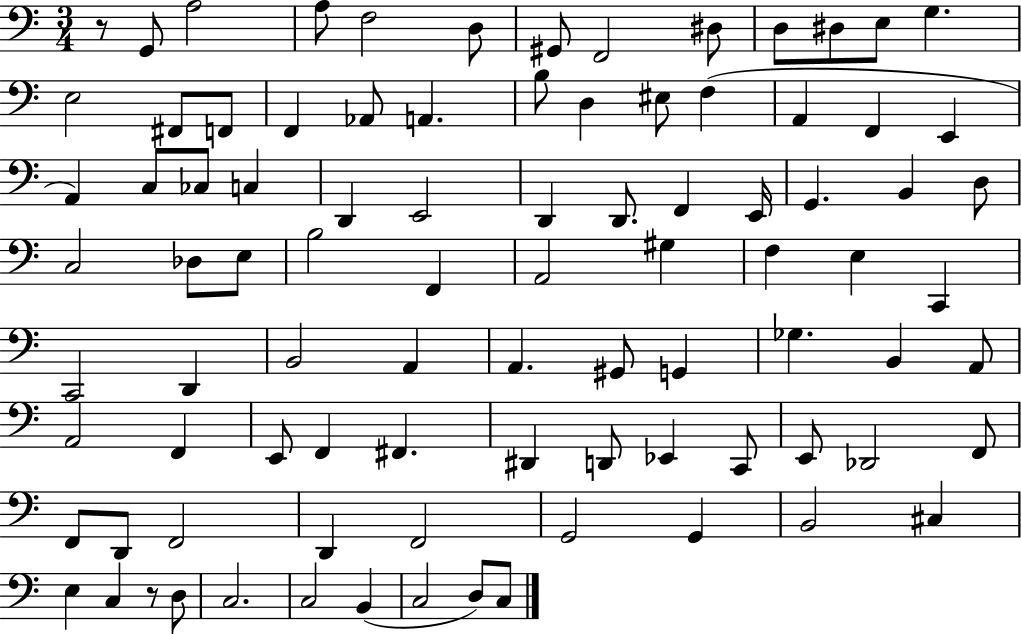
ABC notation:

X:1
T:
M:3/4
L:1/8
K:C clef=bass
z G,, A,4 | A, F,4 D, | ^G,, F,,4 ^D, | D, ^D, E, G,3 |
E,4 ^F,, =F,, | F,,2 _A,, =A,,3 | B, D,2 ^E, (F,2 | A,,2 F,,2 E,,2 |
A,,2) C, _C, =C,2 | D,,2 E,,4 | D,,2 D,,3/2 F,,2 E,,/2 | G,,3 B,,2 D, |
C,4 _D, E, | B,4 F,,2 | A,,4 ^G,2 | F,2 E,2 C,,2 |
C,,4 D,,2 | B,,4 A,,2 | A,,3 ^G,, =G,,2 | _G,3 B,,2 A,, |
A,,4 F,,2 | E,, F,,2 ^F,,3 | ^D,,2 =D,, _E,,2 C,, | E,, _D,,4 F,, |
F,, D,, F,,4 | D,,2 F,,4 | G,,4 G,,2 | B,,4 ^C,2 |
E,2 C,2 z D, | C,6 | C,4 (B,,2 | C,4 D,) C, |]